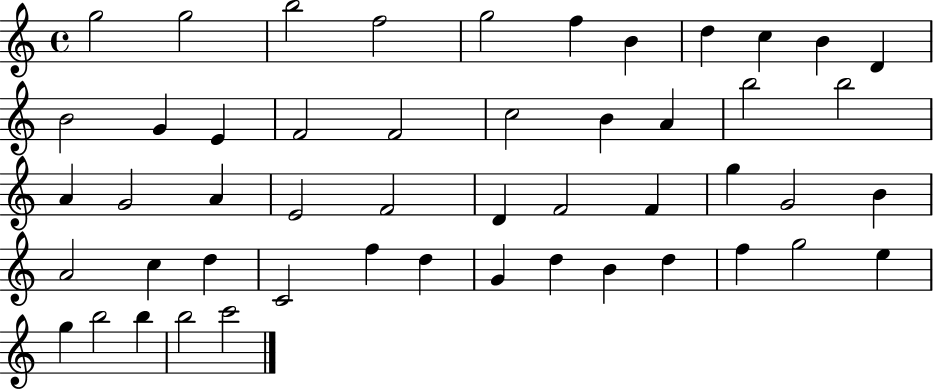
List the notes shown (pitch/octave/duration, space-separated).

G5/h G5/h B5/h F5/h G5/h F5/q B4/q D5/q C5/q B4/q D4/q B4/h G4/q E4/q F4/h F4/h C5/h B4/q A4/q B5/h B5/h A4/q G4/h A4/q E4/h F4/h D4/q F4/h F4/q G5/q G4/h B4/q A4/h C5/q D5/q C4/h F5/q D5/q G4/q D5/q B4/q D5/q F5/q G5/h E5/q G5/q B5/h B5/q B5/h C6/h